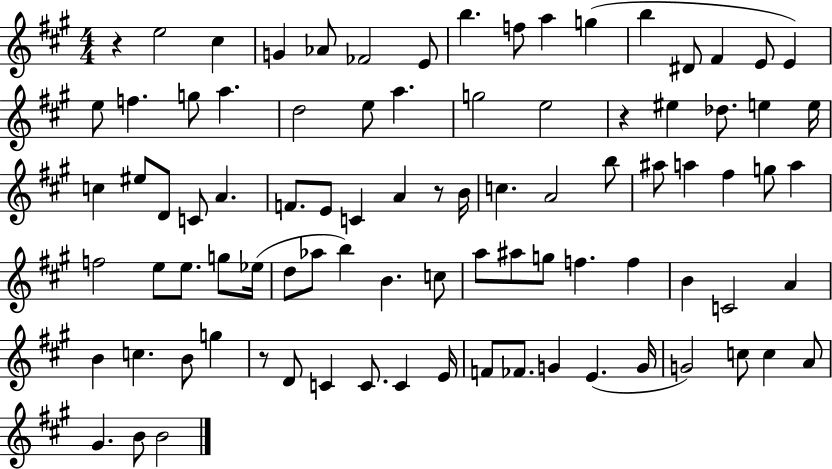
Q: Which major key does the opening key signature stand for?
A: A major